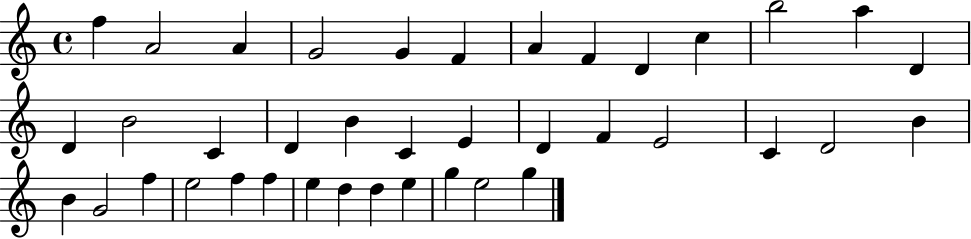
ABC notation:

X:1
T:
M:C
L:1/8
K:C
f2 A4 A2 | G4 G2 F2 | A2 F2 D2 c2 | b4 a2 D2 |
D2 B4 C2 | D2 B2 C2 E2 | D2 F2 E4 | C2 D4 B2 |
B2 G4 f2 | e4 f2 f2 | e2 d2 d2 e2 | g2 e4 g2 |]